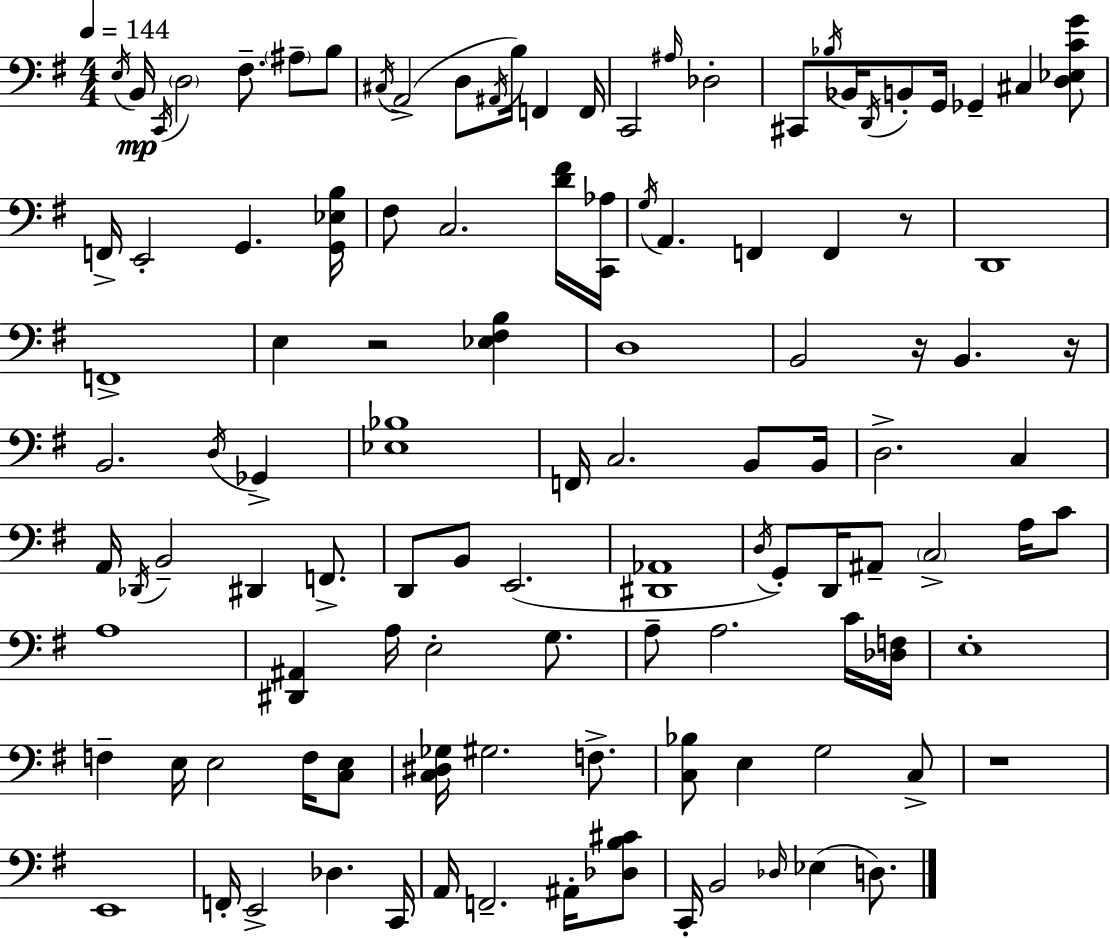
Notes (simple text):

{E3/s} B2/s {C2/s} D3/h F#3/e. A#3/e B3/e {C#3/s} A2/h D3/e {A#2/s} B3/s F2/q F2/s C2/h {A#3/s} Db3/h C#2/e {Bb3/s} Bb2/s {D2/s} B2/e G2/s Gb2/q C#3/q [D3,Eb3,C4,G4]/e F2/s E2/h G2/q. [G2,Eb3,B3]/s F#3/e C3/h. [D4,F#4]/s [C2,Ab3]/s {G3/s} A2/q. F2/q F2/q R/e D2/w F2/w E3/q R/h [Eb3,F#3,B3]/q D3/w B2/h R/s B2/q. R/s B2/h. {D3/s} Gb2/q [Eb3,Bb3]/w F2/s C3/h. B2/e B2/s D3/h. C3/q A2/s {Db2/s} B2/h D#2/q F2/e. D2/e B2/e E2/h. [D#2,Ab2]/w {D3/s} G2/e D2/s A#2/e C3/h A3/s C4/e A3/w [D#2,A#2]/q A3/s E3/h G3/e. A3/e A3/h. C4/s [Db3,F3]/s E3/w F3/q E3/s E3/h F3/s [C3,E3]/e [C3,D#3,Gb3]/s G#3/h. F3/e. [C3,Bb3]/e E3/q G3/h C3/e R/w E2/w F2/s E2/h Db3/q. C2/s A2/s F2/h. A#2/s [Db3,B3,C#4]/e C2/s B2/h {Db3/s} Eb3/q D3/e.